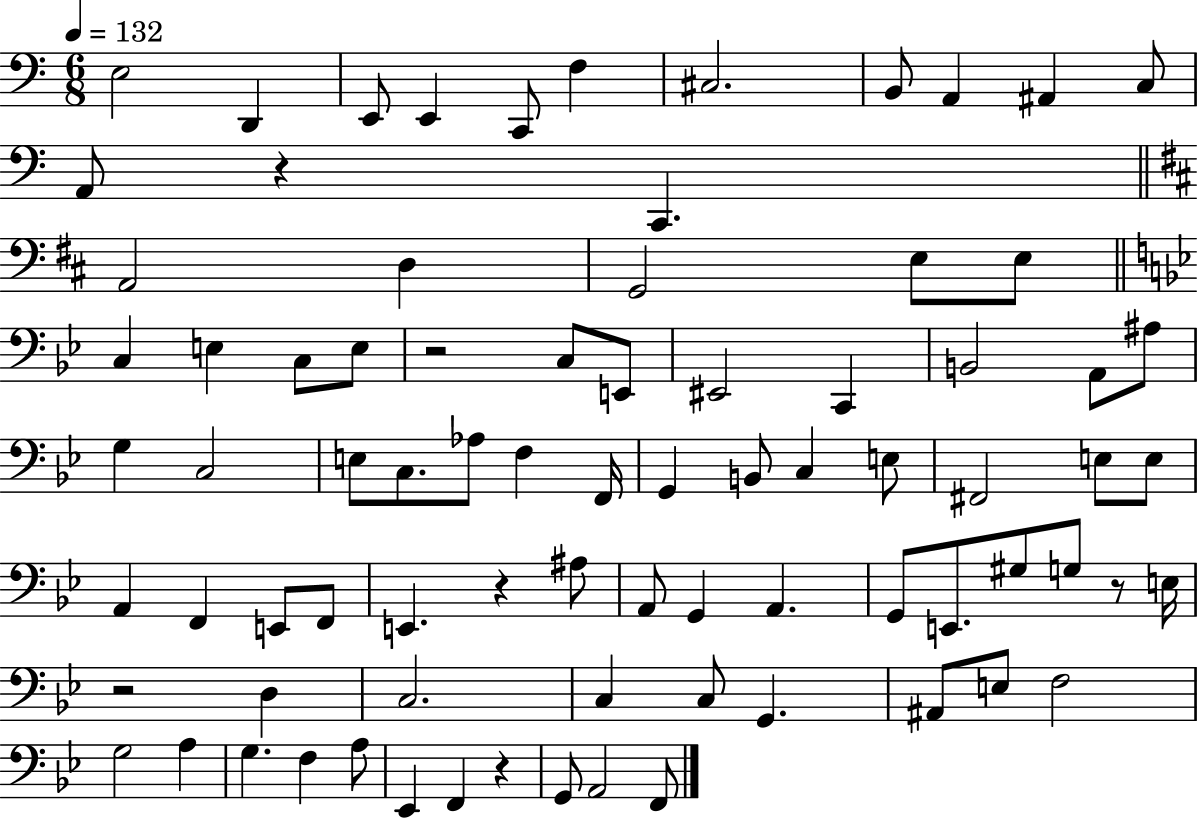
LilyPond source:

{
  \clef bass
  \numericTimeSignature
  \time 6/8
  \key c \major
  \tempo 4 = 132
  e2 d,4 | e,8 e,4 c,8 f4 | cis2. | b,8 a,4 ais,4 c8 | \break a,8 r4 c,4. | \bar "||" \break \key d \major a,2 d4 | g,2 e8 e8 | \bar "||" \break \key bes \major c4 e4 c8 e8 | r2 c8 e,8 | eis,2 c,4 | b,2 a,8 ais8 | \break g4 c2 | e8 c8. aes8 f4 f,16 | g,4 b,8 c4 e8 | fis,2 e8 e8 | \break a,4 f,4 e,8 f,8 | e,4. r4 ais8 | a,8 g,4 a,4. | g,8 e,8. gis8 g8 r8 e16 | \break r2 d4 | c2. | c4 c8 g,4. | ais,8 e8 f2 | \break g2 a4 | g4. f4 a8 | ees,4 f,4 r4 | g,8 a,2 f,8 | \break \bar "|."
}